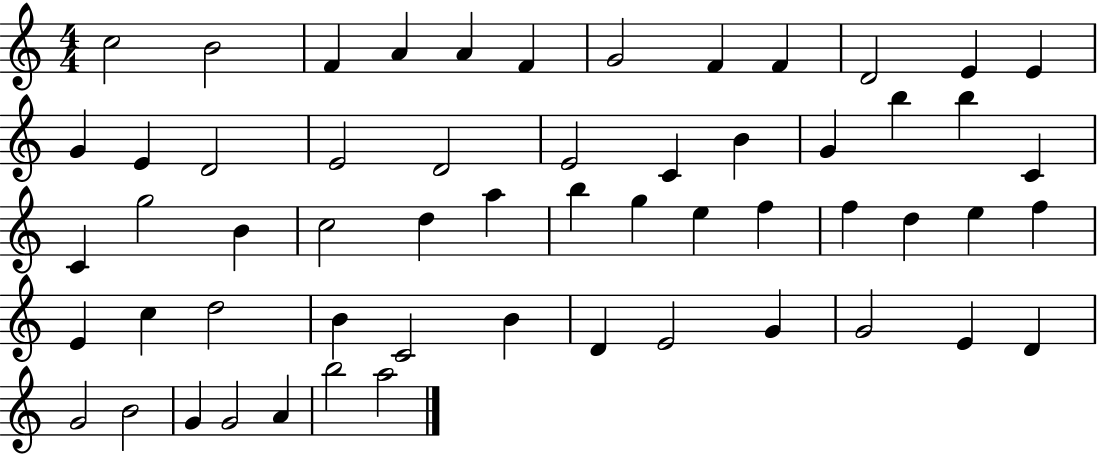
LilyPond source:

{
  \clef treble
  \numericTimeSignature
  \time 4/4
  \key c \major
  c''2 b'2 | f'4 a'4 a'4 f'4 | g'2 f'4 f'4 | d'2 e'4 e'4 | \break g'4 e'4 d'2 | e'2 d'2 | e'2 c'4 b'4 | g'4 b''4 b''4 c'4 | \break c'4 g''2 b'4 | c''2 d''4 a''4 | b''4 g''4 e''4 f''4 | f''4 d''4 e''4 f''4 | \break e'4 c''4 d''2 | b'4 c'2 b'4 | d'4 e'2 g'4 | g'2 e'4 d'4 | \break g'2 b'2 | g'4 g'2 a'4 | b''2 a''2 | \bar "|."
}